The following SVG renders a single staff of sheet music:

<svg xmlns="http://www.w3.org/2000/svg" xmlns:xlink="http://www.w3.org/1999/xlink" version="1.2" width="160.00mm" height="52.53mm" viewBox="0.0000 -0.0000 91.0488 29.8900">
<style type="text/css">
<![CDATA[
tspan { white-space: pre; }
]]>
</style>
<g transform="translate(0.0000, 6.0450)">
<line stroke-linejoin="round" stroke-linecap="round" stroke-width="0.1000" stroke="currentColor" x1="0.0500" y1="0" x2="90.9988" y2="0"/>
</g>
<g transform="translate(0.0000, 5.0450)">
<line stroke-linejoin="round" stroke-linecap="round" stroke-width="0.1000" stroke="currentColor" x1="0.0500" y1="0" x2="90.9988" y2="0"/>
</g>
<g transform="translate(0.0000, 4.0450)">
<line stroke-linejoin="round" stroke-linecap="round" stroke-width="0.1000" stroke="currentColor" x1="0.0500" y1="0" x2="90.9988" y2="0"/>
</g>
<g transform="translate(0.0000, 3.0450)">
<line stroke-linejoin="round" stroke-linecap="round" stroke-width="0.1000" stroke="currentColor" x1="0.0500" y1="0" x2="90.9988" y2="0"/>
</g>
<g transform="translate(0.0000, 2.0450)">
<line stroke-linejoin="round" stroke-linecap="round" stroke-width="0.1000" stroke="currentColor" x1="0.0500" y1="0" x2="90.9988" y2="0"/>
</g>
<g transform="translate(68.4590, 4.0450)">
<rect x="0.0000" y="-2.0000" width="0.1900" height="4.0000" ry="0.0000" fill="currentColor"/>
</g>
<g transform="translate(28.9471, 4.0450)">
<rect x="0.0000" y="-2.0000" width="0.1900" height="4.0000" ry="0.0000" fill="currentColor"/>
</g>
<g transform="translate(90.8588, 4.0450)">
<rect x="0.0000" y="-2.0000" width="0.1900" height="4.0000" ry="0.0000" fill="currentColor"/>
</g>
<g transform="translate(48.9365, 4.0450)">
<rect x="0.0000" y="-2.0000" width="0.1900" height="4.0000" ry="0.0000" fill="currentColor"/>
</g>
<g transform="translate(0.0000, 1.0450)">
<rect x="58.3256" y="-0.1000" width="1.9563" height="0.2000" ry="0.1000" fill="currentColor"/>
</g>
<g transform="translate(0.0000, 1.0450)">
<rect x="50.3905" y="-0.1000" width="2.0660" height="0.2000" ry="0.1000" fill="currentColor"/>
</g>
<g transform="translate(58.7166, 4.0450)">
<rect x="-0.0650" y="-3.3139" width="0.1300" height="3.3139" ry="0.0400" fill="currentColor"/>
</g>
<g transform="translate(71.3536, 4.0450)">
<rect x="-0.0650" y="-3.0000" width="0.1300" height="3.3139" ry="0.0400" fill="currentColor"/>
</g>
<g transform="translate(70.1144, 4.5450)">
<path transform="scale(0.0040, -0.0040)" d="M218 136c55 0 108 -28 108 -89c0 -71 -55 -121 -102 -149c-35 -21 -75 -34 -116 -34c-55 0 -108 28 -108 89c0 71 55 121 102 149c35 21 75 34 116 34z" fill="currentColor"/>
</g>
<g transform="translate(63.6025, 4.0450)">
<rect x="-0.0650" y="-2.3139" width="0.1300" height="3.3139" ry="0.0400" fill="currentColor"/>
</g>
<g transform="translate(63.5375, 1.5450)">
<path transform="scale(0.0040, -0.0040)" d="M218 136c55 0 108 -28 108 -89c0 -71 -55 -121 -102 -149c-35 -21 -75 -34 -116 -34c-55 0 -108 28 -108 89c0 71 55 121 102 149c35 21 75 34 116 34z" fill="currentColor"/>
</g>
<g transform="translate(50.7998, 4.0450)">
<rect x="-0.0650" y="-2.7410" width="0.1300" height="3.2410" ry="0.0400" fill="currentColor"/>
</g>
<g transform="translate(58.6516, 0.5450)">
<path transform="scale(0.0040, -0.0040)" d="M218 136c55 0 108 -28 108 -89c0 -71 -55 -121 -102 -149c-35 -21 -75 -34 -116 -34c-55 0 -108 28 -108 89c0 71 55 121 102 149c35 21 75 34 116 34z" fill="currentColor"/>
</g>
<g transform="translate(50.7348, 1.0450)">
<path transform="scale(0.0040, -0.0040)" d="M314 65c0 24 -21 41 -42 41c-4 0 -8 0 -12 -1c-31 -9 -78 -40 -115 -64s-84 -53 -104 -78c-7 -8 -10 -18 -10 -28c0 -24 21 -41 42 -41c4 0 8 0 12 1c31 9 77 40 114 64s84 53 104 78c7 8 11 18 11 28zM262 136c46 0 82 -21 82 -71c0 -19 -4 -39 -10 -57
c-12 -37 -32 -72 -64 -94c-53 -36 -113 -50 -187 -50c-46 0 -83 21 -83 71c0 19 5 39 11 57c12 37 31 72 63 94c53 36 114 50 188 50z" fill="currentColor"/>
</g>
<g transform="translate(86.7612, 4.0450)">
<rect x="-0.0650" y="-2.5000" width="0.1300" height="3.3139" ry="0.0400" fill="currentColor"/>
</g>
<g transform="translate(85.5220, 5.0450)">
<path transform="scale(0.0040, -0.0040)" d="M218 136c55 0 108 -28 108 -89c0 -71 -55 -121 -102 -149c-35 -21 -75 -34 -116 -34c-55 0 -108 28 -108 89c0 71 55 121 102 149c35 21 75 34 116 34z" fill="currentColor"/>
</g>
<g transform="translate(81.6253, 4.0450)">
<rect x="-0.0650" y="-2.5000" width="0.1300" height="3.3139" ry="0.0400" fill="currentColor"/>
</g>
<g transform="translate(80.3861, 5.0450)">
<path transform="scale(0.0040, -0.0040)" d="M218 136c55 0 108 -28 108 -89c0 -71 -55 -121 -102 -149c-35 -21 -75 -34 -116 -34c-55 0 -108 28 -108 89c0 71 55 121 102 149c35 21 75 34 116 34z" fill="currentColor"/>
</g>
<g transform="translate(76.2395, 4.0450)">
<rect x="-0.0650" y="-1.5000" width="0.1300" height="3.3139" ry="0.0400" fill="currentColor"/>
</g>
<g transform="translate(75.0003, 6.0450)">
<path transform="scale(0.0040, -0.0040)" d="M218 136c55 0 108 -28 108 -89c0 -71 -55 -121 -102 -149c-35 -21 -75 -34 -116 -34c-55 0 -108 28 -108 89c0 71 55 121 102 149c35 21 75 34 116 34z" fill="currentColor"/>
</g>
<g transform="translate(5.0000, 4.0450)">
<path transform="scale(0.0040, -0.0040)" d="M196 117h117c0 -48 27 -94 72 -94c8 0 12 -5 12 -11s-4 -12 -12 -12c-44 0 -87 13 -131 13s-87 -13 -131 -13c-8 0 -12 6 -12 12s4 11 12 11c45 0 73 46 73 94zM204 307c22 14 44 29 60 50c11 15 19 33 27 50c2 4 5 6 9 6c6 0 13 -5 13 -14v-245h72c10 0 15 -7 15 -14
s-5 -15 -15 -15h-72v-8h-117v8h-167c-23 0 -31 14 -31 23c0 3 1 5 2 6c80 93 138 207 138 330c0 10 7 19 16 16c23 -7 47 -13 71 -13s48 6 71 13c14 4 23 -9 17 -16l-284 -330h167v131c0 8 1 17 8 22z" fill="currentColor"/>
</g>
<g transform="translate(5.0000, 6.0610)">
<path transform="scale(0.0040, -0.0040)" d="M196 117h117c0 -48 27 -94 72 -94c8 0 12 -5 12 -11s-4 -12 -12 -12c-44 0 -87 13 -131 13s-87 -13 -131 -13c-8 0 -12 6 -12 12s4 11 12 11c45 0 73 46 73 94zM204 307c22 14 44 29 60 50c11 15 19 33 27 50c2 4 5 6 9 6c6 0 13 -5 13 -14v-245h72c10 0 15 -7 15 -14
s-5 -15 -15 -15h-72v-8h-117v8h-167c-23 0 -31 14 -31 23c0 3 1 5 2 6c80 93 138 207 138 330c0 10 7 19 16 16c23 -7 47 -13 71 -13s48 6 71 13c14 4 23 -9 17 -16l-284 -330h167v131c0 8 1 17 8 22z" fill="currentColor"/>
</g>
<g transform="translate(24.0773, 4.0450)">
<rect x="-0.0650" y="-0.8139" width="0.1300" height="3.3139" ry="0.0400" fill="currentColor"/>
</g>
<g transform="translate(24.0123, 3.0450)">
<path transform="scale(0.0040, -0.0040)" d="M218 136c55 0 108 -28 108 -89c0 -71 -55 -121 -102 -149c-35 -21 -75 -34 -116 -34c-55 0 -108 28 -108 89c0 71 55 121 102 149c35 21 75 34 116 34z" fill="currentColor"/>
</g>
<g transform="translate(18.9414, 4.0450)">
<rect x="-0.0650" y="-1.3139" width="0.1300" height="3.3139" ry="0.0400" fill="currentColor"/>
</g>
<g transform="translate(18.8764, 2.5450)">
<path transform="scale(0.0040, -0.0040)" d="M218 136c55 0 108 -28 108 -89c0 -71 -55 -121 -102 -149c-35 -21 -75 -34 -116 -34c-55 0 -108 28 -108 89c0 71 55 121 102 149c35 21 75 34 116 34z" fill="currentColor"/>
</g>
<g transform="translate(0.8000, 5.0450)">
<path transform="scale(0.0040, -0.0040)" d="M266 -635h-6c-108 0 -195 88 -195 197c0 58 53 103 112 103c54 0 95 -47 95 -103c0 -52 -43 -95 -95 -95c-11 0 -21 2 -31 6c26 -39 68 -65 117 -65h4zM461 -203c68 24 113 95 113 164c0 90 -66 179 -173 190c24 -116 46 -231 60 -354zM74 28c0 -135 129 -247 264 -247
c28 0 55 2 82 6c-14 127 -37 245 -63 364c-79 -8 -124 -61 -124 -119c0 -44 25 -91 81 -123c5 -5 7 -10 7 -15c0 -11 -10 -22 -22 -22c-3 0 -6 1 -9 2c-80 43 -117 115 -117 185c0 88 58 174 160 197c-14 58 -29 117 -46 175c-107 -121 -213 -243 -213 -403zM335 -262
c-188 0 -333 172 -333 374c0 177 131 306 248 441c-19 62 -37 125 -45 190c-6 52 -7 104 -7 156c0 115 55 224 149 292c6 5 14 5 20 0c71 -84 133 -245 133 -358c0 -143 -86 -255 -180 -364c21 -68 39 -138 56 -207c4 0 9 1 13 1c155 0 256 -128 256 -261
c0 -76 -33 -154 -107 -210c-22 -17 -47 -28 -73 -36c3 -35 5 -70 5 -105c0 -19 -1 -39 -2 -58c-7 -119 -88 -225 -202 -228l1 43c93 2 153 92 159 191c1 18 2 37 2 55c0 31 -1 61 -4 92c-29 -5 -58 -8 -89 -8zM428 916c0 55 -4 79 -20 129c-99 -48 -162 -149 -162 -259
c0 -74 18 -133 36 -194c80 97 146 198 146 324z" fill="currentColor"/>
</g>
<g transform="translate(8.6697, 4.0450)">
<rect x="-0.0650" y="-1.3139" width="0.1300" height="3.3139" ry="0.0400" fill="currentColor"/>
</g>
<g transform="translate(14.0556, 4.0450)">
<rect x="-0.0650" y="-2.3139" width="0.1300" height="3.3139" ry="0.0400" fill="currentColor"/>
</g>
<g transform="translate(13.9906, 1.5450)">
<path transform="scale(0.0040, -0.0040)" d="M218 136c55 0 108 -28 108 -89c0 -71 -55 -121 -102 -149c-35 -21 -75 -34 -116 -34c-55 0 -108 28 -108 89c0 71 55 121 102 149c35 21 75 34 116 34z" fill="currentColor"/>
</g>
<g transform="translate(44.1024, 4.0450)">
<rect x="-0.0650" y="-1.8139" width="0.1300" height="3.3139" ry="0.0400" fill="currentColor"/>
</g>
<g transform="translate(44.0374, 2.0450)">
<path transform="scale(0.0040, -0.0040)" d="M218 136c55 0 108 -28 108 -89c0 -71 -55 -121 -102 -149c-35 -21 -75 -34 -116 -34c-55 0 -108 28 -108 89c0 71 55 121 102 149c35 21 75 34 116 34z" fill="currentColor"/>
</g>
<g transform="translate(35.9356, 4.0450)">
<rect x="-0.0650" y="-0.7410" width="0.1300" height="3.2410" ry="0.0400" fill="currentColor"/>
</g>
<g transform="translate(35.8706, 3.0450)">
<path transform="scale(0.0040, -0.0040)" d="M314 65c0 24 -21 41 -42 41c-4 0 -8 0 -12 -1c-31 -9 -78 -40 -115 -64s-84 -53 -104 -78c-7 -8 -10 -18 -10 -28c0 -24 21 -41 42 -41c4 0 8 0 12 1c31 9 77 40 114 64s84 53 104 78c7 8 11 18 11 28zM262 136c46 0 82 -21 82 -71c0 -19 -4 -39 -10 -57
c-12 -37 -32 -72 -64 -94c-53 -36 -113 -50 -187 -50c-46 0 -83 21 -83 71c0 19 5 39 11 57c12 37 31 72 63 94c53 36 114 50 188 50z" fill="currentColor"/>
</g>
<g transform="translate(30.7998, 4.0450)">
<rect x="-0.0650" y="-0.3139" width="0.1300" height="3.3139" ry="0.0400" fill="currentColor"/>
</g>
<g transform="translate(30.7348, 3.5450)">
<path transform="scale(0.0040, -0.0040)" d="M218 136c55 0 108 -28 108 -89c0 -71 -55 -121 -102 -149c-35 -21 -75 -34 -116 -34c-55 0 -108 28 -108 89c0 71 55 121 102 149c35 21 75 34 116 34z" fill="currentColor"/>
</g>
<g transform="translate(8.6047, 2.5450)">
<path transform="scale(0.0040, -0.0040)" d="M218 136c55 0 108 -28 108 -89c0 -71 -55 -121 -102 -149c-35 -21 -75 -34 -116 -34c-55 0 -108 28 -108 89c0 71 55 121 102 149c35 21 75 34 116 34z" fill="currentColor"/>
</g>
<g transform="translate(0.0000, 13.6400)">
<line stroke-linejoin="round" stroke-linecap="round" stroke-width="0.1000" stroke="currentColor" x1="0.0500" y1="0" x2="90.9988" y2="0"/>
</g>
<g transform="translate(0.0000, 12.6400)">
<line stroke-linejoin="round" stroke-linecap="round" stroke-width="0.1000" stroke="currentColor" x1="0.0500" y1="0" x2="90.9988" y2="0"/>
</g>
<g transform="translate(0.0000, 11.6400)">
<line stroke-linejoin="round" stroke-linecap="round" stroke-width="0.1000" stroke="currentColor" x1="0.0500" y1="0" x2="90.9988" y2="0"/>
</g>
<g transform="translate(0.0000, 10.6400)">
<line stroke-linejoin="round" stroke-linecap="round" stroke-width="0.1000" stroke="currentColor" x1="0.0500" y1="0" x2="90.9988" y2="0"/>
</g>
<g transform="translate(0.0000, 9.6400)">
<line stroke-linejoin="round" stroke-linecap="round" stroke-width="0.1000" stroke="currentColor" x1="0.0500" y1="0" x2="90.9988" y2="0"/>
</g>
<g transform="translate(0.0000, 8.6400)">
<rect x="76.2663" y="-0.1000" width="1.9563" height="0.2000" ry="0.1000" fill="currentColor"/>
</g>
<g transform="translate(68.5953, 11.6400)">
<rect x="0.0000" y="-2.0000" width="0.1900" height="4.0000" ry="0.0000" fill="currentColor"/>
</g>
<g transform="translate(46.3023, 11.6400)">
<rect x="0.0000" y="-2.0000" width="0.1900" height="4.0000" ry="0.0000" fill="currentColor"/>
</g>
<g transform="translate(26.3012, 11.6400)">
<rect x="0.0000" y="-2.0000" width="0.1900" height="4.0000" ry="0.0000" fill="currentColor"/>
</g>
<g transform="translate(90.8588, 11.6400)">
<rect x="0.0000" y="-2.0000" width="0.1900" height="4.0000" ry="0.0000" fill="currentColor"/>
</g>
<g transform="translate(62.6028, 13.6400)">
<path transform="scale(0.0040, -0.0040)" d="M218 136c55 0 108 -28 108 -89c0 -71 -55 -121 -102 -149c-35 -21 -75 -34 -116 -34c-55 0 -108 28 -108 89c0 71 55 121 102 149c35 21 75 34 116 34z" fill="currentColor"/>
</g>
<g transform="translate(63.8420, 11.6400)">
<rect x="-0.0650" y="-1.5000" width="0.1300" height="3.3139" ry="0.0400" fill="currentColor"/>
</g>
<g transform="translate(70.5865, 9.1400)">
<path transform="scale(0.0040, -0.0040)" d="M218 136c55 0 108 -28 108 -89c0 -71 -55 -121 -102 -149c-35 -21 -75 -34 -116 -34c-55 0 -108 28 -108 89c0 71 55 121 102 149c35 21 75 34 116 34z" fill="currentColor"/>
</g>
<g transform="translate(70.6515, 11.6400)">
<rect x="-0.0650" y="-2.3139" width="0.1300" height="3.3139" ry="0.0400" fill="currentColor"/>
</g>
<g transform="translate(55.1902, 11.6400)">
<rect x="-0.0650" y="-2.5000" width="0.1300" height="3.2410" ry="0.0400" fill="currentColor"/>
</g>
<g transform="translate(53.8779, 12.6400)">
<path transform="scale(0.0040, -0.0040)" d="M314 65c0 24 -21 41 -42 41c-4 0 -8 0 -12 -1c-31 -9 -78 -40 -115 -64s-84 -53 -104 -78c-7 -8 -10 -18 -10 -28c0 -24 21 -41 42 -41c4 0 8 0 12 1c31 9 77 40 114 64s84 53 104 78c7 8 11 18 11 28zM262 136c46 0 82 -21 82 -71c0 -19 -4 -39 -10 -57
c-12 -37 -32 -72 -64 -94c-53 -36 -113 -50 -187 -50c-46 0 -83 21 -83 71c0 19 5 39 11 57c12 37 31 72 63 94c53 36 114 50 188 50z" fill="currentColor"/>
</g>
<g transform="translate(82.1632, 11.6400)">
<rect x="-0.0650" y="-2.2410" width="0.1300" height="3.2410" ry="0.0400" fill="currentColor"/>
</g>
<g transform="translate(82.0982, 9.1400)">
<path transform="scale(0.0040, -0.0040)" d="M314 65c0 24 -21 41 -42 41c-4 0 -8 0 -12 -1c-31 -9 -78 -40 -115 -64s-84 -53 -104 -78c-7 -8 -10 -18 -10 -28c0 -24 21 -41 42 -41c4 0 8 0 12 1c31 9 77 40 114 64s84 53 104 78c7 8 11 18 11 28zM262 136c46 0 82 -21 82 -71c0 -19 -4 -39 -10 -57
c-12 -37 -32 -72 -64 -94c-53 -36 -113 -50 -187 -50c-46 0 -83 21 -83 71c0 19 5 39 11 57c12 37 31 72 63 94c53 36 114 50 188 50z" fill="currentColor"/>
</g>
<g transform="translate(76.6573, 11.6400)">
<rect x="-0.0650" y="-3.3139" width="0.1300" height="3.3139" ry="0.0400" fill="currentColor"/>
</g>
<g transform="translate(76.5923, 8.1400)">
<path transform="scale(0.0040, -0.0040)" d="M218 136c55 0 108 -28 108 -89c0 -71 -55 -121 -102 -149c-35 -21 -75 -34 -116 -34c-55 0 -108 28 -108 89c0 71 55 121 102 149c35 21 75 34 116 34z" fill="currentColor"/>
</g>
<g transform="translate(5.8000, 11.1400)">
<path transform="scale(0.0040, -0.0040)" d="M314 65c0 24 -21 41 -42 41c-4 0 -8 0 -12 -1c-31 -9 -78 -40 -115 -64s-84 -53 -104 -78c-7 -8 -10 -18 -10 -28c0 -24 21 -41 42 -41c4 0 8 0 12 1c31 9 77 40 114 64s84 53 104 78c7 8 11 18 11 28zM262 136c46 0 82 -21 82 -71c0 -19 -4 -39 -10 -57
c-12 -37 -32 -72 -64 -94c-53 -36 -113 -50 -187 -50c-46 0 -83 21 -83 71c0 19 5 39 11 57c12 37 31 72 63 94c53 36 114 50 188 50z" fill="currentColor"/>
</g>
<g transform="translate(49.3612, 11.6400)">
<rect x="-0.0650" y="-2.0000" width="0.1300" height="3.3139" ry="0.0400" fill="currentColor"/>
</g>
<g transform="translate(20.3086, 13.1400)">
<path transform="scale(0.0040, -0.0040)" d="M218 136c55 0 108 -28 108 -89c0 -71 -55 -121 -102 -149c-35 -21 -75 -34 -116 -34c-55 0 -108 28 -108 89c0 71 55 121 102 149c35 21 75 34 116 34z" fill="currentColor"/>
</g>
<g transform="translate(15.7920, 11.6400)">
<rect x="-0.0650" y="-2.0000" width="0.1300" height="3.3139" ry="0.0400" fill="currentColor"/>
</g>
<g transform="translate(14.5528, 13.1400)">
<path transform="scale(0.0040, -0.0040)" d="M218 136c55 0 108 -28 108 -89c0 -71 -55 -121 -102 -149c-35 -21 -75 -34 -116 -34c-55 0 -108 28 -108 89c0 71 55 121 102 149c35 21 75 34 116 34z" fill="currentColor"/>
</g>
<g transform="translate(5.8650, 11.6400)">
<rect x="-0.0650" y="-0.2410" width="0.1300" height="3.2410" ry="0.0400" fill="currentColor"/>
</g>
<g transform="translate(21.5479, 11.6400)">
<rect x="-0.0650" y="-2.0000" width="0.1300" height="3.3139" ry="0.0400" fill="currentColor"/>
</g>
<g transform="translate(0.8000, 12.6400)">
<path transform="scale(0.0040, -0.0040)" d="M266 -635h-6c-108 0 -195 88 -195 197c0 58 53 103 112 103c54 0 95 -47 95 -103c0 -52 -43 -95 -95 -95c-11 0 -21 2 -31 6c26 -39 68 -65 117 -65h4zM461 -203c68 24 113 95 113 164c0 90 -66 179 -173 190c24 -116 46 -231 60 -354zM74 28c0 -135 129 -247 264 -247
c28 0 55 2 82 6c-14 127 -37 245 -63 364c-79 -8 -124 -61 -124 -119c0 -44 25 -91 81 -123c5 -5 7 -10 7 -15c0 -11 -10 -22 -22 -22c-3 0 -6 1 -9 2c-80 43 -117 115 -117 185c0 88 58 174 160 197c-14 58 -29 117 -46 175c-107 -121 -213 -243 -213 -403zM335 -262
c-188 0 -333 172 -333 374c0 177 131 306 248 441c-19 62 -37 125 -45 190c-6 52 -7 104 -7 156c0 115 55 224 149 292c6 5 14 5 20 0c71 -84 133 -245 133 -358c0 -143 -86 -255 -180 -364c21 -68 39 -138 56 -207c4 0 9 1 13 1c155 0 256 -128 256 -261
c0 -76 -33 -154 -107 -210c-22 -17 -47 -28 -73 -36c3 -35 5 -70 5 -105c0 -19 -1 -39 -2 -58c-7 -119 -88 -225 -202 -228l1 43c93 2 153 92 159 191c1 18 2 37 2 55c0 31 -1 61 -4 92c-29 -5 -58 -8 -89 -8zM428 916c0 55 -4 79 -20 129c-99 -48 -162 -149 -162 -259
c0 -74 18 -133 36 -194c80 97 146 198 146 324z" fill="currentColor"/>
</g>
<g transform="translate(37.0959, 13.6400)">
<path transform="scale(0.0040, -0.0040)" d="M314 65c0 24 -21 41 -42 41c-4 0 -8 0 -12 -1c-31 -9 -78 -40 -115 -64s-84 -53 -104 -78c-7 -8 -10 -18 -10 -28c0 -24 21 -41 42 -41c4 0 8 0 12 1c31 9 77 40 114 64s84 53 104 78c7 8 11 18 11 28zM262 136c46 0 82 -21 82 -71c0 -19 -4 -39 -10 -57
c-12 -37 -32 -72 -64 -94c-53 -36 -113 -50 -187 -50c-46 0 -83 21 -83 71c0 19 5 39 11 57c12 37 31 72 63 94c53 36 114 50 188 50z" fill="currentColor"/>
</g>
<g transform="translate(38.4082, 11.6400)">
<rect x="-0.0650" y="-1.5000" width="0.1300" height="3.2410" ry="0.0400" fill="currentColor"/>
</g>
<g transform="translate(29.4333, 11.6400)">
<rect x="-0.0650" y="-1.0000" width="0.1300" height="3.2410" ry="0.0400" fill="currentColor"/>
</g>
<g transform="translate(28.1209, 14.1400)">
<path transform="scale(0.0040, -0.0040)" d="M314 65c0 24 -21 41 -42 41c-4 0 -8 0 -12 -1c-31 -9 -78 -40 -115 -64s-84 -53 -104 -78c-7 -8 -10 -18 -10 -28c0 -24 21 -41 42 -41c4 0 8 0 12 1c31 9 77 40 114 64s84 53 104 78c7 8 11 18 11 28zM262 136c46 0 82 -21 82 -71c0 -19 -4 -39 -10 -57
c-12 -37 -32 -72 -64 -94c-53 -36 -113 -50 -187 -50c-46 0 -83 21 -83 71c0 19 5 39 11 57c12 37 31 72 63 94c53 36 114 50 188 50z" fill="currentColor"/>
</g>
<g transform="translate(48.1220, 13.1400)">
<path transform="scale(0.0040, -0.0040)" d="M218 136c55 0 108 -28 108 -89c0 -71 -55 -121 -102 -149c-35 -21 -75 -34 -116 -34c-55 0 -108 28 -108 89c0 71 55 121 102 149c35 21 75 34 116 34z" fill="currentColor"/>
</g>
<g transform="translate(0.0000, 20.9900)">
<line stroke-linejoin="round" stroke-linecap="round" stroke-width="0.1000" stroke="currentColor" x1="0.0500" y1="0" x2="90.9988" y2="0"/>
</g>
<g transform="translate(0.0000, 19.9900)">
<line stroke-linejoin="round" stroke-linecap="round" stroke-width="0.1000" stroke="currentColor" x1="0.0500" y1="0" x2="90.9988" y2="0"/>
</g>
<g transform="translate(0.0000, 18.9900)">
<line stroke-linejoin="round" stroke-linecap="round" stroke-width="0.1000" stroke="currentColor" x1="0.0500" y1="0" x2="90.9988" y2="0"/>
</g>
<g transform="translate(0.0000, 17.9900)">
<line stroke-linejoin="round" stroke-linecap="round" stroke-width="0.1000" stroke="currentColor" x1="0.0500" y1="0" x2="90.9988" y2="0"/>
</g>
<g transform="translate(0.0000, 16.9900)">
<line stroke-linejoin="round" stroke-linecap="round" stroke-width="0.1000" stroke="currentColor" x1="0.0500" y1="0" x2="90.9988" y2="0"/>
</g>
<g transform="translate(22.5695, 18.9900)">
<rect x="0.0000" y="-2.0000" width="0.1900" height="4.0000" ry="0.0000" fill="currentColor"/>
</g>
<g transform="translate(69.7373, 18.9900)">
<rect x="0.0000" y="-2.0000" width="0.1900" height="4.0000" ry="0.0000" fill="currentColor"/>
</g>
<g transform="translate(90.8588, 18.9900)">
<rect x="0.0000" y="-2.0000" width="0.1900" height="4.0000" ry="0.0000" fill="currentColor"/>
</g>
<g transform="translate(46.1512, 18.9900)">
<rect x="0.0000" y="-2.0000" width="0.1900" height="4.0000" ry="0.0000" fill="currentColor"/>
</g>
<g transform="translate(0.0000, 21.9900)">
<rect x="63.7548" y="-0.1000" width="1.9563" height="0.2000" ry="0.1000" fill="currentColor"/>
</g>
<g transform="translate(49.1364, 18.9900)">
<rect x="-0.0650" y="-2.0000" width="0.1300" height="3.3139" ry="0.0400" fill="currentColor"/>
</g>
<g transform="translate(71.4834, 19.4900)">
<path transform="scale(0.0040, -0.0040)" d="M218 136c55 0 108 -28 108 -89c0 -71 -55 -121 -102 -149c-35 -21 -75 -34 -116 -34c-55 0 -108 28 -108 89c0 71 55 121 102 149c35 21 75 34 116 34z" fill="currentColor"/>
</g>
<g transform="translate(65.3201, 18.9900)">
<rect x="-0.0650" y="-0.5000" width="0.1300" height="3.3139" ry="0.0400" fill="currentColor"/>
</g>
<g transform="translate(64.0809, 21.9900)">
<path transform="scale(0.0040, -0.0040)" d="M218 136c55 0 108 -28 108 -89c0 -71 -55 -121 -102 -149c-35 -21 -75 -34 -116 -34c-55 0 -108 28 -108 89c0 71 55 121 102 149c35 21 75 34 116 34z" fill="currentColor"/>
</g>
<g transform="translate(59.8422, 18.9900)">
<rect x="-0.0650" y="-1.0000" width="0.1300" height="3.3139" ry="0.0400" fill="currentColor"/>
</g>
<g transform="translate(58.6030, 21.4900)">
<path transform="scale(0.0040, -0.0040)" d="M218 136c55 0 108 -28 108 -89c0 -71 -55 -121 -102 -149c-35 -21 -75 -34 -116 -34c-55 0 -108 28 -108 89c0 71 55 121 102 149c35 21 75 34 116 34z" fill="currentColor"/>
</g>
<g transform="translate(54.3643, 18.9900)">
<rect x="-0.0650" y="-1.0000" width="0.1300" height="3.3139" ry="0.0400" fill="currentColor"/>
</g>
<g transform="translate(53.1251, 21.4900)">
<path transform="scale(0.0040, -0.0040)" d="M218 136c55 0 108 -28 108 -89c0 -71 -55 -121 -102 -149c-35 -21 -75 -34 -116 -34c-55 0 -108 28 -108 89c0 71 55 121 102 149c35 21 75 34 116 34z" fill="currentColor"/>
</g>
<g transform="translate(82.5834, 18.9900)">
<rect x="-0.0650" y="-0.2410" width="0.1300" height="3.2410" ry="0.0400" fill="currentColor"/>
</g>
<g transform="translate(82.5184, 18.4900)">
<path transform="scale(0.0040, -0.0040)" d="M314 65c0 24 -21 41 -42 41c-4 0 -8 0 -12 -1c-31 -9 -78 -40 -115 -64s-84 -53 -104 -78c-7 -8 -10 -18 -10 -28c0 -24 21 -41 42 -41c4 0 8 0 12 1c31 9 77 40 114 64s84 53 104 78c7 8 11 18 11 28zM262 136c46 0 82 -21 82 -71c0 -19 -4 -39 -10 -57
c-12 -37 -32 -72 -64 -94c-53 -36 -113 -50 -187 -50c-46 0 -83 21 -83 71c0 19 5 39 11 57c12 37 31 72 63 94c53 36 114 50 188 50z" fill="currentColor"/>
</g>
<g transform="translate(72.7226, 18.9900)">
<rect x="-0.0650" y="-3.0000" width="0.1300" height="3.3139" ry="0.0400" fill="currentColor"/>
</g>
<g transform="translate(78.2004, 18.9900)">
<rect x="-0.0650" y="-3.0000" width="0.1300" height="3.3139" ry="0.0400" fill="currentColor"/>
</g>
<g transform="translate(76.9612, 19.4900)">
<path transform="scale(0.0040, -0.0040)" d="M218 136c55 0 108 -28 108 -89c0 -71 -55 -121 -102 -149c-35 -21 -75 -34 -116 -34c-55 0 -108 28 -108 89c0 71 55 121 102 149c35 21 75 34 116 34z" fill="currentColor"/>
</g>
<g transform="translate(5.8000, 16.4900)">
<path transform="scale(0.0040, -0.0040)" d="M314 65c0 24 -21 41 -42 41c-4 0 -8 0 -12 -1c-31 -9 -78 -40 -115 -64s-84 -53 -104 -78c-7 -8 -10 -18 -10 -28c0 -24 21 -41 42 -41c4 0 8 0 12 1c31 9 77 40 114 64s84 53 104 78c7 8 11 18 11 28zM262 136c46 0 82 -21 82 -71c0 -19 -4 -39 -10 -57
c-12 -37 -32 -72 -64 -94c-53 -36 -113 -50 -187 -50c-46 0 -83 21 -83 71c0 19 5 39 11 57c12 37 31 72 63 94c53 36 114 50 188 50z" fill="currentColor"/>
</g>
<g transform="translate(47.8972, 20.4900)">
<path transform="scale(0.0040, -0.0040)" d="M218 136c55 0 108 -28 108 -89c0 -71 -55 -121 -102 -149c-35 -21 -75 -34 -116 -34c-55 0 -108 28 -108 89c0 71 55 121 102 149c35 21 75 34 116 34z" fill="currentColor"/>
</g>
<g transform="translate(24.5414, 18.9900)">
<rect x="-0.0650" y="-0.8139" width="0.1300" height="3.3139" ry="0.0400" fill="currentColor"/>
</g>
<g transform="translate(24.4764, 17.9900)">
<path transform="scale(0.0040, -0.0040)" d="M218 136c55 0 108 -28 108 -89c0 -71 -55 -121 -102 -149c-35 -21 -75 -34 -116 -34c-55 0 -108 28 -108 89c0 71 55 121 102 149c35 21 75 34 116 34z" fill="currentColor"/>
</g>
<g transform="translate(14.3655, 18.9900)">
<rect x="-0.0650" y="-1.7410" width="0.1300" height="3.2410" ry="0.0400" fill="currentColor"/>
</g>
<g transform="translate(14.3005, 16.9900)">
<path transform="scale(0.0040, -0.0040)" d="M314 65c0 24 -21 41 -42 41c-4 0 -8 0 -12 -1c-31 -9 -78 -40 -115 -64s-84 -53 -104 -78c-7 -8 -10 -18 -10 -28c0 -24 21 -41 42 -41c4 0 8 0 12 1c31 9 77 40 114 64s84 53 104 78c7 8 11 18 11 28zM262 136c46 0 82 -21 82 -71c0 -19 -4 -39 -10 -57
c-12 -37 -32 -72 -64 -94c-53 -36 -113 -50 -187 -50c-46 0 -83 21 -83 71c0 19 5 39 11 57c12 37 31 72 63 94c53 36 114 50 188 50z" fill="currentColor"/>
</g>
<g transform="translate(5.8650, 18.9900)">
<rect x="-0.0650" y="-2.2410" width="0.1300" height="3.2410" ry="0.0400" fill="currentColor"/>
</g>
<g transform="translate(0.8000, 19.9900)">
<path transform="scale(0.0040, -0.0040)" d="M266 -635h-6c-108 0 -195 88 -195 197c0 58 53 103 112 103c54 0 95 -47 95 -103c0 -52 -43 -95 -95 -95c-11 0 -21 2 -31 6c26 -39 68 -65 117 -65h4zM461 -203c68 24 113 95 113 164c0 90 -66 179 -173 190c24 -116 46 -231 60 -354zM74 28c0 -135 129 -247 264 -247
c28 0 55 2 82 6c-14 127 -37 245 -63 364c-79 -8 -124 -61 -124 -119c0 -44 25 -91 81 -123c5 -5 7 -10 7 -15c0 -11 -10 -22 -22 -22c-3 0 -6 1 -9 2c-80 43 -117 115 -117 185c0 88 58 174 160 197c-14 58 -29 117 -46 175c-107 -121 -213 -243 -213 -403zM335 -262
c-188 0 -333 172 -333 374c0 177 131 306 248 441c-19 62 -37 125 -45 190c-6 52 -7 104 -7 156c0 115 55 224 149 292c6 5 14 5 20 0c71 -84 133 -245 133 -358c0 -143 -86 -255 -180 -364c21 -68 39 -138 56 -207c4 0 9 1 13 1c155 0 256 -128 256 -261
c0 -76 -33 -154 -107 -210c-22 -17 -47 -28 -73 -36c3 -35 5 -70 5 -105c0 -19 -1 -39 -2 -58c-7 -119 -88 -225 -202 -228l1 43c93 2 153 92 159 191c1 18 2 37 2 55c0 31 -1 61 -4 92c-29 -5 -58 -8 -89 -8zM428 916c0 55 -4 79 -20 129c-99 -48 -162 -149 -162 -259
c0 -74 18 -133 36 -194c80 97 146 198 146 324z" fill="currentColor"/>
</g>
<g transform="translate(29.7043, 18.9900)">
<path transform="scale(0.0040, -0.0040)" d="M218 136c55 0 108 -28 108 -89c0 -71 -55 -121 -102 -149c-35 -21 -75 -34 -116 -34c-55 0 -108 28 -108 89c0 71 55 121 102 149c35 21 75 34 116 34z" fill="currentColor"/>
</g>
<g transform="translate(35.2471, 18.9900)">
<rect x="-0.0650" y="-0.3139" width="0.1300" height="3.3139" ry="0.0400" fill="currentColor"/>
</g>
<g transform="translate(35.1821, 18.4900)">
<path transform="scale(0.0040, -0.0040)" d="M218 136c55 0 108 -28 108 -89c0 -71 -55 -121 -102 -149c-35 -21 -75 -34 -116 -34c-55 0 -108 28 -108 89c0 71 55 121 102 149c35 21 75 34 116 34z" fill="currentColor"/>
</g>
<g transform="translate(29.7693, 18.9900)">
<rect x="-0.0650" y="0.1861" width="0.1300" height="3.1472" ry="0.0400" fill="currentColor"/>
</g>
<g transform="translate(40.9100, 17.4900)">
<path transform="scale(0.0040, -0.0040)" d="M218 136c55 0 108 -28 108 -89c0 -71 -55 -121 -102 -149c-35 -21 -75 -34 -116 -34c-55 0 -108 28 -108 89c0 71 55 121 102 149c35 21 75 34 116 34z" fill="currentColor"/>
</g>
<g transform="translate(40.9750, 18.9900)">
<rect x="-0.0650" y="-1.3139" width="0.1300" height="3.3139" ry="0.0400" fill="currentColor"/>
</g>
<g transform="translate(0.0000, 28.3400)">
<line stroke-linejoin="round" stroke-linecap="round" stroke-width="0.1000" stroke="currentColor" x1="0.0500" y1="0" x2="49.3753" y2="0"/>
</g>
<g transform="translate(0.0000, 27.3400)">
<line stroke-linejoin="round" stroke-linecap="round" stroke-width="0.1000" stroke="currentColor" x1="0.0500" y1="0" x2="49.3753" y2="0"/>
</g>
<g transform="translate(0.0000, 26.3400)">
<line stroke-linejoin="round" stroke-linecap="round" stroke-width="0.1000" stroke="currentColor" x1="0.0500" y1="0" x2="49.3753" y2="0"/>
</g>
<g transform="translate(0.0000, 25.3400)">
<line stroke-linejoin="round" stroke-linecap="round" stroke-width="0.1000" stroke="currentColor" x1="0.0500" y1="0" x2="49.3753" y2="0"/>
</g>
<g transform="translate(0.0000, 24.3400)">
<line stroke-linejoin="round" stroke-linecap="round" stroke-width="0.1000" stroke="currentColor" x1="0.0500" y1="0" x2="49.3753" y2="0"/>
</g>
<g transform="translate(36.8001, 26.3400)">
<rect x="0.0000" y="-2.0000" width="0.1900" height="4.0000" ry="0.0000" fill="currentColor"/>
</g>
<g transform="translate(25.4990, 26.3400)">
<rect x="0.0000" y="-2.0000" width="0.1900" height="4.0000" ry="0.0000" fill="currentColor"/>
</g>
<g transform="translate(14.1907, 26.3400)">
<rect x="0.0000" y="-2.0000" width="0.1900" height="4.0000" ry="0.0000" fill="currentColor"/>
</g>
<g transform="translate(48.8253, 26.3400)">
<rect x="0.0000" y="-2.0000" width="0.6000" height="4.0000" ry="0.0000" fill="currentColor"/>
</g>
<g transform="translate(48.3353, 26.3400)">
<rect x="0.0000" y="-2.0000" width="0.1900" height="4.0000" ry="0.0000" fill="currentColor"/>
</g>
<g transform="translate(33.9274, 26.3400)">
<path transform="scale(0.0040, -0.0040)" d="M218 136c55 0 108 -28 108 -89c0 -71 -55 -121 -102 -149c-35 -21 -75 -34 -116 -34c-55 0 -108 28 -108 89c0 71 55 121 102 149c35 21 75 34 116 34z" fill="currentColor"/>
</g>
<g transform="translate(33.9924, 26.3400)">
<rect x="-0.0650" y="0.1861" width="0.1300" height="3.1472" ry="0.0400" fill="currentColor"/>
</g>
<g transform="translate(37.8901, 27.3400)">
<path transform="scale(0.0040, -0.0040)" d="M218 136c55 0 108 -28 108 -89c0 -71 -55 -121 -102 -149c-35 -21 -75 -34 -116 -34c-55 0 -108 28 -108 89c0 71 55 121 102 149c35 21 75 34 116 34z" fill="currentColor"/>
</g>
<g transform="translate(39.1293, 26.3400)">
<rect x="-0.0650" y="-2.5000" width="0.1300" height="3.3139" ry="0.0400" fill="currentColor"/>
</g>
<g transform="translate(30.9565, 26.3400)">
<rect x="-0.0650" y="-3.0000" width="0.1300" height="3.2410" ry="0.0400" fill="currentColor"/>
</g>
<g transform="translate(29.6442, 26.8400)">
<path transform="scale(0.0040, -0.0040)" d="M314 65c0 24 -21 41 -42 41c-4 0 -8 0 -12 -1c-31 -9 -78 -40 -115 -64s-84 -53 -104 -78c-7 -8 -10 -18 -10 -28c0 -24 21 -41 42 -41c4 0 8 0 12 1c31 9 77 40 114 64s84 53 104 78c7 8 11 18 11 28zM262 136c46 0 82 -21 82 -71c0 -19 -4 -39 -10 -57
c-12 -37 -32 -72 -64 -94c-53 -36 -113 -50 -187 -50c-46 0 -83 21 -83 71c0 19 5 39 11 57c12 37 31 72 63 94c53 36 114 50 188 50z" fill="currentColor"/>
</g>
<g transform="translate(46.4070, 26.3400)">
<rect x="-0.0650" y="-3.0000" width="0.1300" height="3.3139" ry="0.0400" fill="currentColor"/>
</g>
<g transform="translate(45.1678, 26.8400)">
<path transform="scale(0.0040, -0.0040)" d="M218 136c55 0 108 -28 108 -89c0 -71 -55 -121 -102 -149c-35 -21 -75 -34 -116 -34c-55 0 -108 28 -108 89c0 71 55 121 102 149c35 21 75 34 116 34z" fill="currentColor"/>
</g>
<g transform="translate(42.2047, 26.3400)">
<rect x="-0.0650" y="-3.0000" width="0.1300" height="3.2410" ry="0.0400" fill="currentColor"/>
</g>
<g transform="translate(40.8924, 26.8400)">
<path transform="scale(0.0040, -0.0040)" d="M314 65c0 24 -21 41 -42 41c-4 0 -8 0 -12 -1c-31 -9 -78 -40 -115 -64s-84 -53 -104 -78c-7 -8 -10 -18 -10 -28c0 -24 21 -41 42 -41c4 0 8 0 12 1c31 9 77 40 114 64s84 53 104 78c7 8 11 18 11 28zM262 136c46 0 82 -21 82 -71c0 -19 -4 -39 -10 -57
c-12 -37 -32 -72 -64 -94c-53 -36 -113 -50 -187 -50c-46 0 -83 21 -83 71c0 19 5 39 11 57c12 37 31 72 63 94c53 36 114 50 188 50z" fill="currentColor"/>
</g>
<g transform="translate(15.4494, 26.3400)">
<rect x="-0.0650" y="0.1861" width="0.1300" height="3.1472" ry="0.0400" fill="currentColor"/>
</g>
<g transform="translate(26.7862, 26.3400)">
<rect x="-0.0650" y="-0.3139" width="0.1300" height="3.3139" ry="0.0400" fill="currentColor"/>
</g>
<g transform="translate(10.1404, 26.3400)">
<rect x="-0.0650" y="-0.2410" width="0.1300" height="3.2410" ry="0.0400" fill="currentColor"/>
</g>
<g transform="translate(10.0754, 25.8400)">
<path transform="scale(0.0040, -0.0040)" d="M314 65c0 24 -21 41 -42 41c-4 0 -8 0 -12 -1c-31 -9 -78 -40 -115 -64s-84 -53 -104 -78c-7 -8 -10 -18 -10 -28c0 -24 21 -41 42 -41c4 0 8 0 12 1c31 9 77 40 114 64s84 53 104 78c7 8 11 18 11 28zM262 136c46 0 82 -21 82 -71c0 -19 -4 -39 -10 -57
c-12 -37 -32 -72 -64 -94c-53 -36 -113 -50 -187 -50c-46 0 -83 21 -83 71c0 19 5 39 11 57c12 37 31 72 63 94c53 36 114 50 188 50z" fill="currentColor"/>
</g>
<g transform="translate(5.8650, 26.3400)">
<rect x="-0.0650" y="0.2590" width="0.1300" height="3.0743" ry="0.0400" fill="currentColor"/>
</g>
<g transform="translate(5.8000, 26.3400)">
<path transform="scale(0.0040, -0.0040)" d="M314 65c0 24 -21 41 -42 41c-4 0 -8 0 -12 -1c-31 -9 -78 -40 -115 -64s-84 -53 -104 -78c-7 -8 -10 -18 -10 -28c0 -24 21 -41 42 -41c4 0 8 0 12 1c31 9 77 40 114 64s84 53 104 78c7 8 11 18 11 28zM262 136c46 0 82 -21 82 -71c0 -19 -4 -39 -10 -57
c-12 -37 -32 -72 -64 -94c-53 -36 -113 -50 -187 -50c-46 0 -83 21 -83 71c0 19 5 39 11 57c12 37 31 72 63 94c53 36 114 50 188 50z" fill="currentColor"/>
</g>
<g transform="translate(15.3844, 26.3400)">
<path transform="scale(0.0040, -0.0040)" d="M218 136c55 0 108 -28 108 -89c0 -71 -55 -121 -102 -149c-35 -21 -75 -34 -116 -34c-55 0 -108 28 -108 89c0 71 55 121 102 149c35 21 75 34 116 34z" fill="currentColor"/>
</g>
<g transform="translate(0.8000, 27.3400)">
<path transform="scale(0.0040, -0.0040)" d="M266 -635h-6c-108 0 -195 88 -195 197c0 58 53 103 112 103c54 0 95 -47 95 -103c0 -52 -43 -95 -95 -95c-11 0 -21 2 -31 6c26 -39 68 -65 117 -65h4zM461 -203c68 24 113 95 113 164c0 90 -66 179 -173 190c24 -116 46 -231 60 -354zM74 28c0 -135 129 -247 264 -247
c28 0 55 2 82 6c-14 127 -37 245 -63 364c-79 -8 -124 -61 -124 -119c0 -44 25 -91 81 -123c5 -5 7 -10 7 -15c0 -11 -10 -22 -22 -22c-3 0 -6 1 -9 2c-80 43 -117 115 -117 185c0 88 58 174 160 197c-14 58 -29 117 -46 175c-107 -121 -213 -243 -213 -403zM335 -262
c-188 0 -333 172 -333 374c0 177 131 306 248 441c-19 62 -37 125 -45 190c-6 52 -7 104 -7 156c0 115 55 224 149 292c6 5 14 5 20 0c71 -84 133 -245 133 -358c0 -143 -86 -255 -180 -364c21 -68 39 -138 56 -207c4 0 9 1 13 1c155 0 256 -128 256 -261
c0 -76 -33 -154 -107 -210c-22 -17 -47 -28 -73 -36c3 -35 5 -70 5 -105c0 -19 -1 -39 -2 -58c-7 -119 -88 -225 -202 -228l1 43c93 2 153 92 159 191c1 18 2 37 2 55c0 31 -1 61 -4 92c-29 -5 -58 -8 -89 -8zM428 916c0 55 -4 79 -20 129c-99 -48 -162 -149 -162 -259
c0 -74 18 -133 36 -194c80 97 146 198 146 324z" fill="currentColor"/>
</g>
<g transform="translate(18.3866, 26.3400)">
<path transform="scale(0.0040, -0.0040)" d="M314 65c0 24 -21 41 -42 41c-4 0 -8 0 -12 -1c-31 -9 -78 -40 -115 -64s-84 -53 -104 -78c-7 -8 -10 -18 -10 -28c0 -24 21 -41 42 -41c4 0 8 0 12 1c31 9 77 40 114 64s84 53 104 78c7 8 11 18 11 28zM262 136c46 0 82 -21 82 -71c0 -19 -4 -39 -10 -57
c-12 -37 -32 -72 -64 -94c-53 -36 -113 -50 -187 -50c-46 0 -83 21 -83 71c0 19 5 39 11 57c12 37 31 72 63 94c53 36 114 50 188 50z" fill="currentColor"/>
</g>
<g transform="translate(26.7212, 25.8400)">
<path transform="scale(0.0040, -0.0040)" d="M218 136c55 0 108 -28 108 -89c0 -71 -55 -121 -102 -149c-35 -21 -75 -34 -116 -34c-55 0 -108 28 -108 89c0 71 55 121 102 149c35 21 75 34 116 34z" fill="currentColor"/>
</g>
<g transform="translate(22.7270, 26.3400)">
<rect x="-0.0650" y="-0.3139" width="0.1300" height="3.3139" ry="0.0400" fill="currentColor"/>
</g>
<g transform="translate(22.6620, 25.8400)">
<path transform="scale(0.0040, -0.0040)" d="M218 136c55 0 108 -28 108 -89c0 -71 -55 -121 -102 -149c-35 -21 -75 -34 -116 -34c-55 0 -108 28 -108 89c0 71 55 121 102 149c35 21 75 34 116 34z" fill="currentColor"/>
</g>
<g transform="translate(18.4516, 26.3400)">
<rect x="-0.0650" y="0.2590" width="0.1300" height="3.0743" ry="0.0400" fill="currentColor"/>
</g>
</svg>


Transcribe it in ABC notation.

X:1
T:
M:4/4
L:1/8
K:C
e2 g2 e2 d2 | c2 d4 f2 | a4 b2 g2 | A2 E2 G2 G2 |
c4 F2 F2 | D4 E4 | F2 G4 E2 | g2 b2 g4 |
g4 f4 | d2 B2 c2 e2 | F2 D2 D2 C2 | A2 A2 c4 |
B4 c4 | B2 B4 c2 | c2 A4 B2 | G2 A4 A2 |]